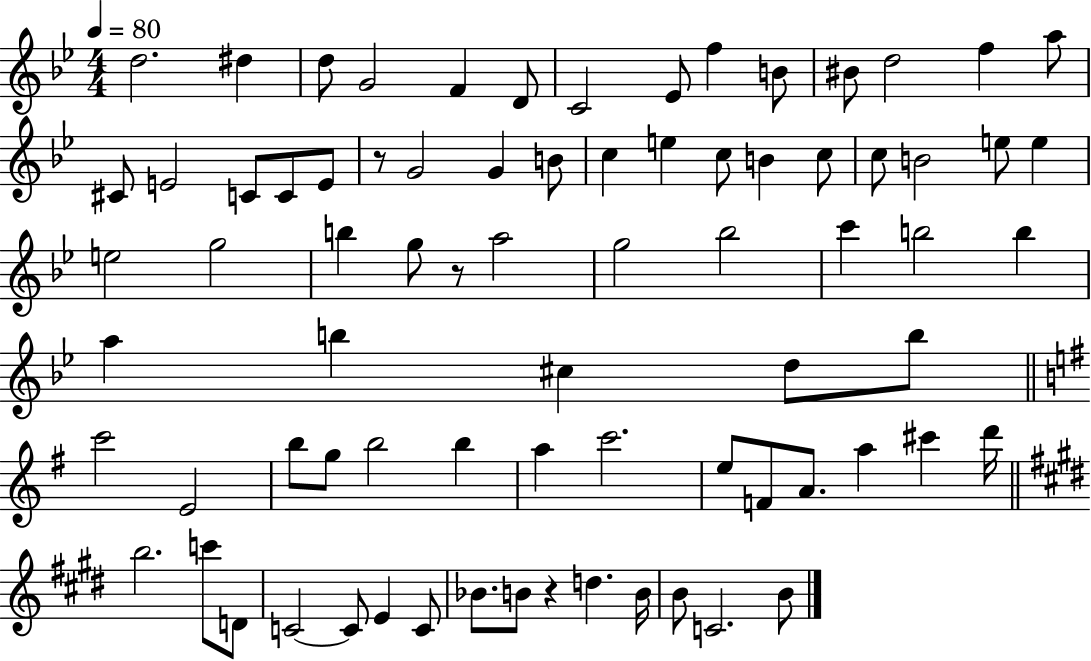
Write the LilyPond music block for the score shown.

{
  \clef treble
  \numericTimeSignature
  \time 4/4
  \key bes \major
  \tempo 4 = 80
  d''2. dis''4 | d''8 g'2 f'4 d'8 | c'2 ees'8 f''4 b'8 | bis'8 d''2 f''4 a''8 | \break cis'8 e'2 c'8 c'8 e'8 | r8 g'2 g'4 b'8 | c''4 e''4 c''8 b'4 c''8 | c''8 b'2 e''8 e''4 | \break e''2 g''2 | b''4 g''8 r8 a''2 | g''2 bes''2 | c'''4 b''2 b''4 | \break a''4 b''4 cis''4 d''8 b''8 | \bar "||" \break \key e \minor c'''2 e'2 | b''8 g''8 b''2 b''4 | a''4 c'''2. | e''8 f'8 a'8. a''4 cis'''4 d'''16 | \break \bar "||" \break \key e \major b''2. c'''8 d'8 | c'2~ c'8 e'4 c'8 | bes'8. b'8 r4 d''4. b'16 | b'8 c'2. b'8 | \break \bar "|."
}